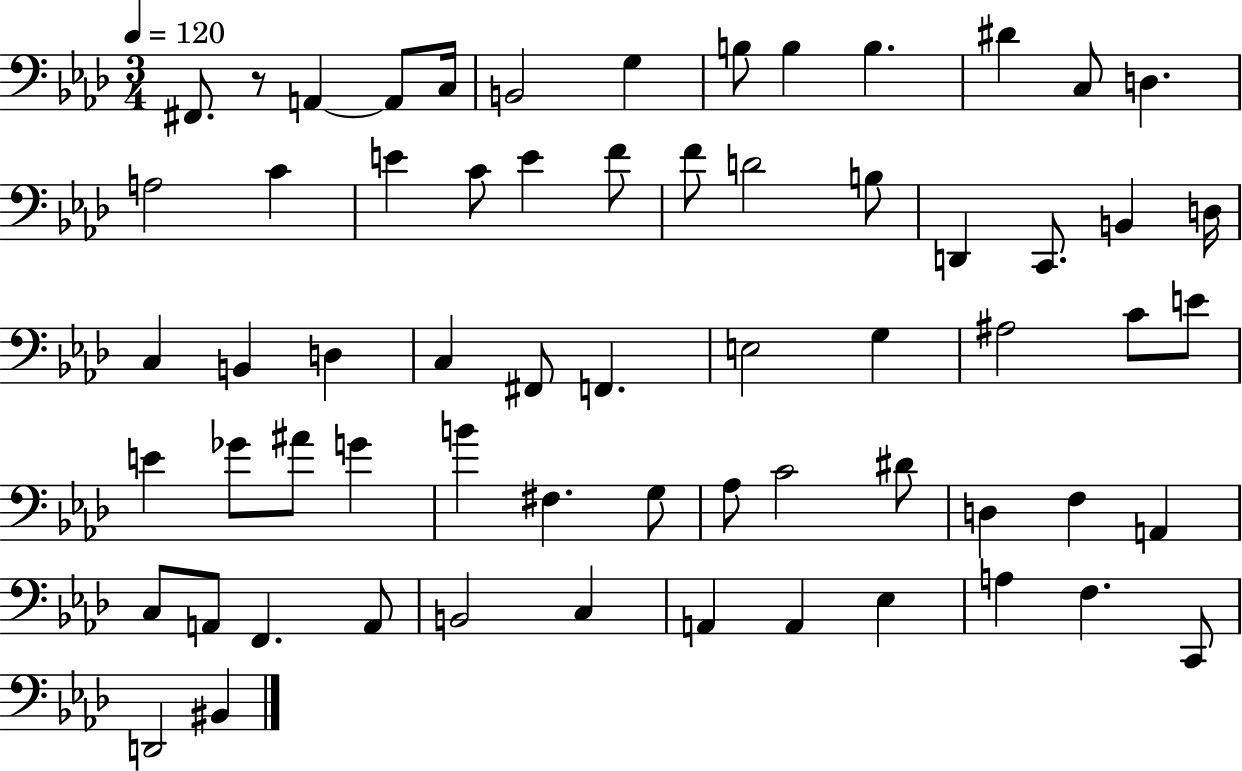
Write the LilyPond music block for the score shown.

{
  \clef bass
  \numericTimeSignature
  \time 3/4
  \key aes \major
  \tempo 4 = 120
  fis,8. r8 a,4~ a,8 c16 | b,2 g4 | b8 b4 b4. | dis'4 c8 d4. | \break a2 c'4 | e'4 c'8 e'4 f'8 | f'8 d'2 b8 | d,4 c,8. b,4 d16 | \break c4 b,4 d4 | c4 fis,8 f,4. | e2 g4 | ais2 c'8 e'8 | \break e'4 ges'8 ais'8 g'4 | b'4 fis4. g8 | aes8 c'2 dis'8 | d4 f4 a,4 | \break c8 a,8 f,4. a,8 | b,2 c4 | a,4 a,4 ees4 | a4 f4. c,8 | \break d,2 bis,4 | \bar "|."
}